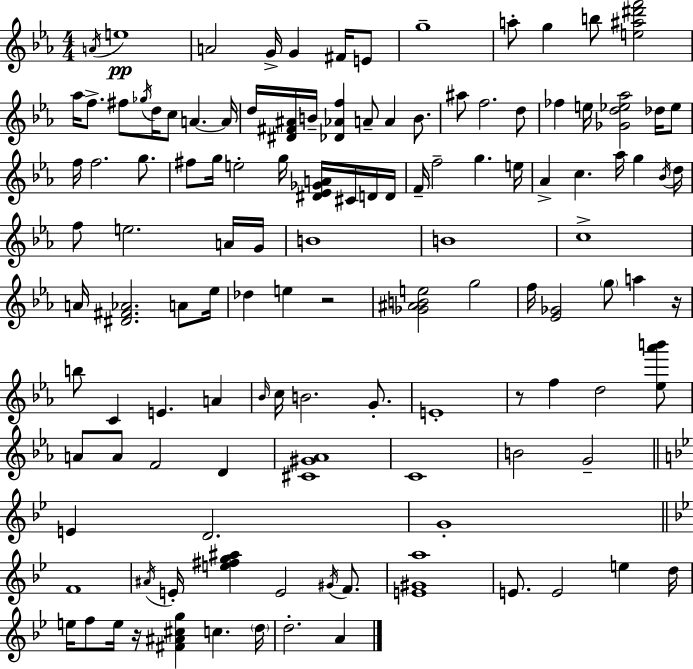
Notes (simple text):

{A4/s} E5/w A4/h G4/s G4/q F#4/s E4/e G5/w A5/e G5/q B5/e [E5,A#5,D#6,F6]/h Ab5/s F5/e. F#5/e {Gb5/s} D5/s C5/e A4/q. A4/s D5/s [D#4,F#4,A#4]/s B4/s [Db4,Ab4,F5]/q A4/e A4/q B4/e. A#5/e F5/h. D5/e Fb5/q E5/s [Gb4,D5,Eb5,Ab5]/h Db5/s Eb5/e F5/s F5/h. G5/e. F#5/e G5/s E5/h G5/s [D#4,Eb4,Gb4,A4]/s C#4/s D4/s D4/s F4/s F5/h G5/q. E5/s Ab4/q C5/q. Ab5/s G5/q {Bb4/s} D5/s F5/e E5/h. A4/s G4/s B4/w B4/w C5/w A4/s [D#4,F#4,Ab4]/h. A4/e Eb5/s Db5/q E5/q R/h [Gb4,A#4,B4,E5]/h G5/h F5/s [Eb4,Gb4]/h G5/e A5/q R/s B5/e C4/q E4/q. A4/q {Bb4/s} C5/s B4/h. G4/e. E4/w R/e F5/q D5/h [Eb5,Ab6,B6]/e A4/e A4/e F4/h D4/q [C#4,G#4,Ab4]/w C4/w B4/h G4/h E4/q D4/h. G4/w F4/w {A#4/s} E4/s [E5,F#5,G5,A#5]/q E4/h {G#4/s} F4/e. [E4,G#4,A5]/w E4/e. E4/h E5/q D5/s E5/s F5/e E5/s R/s [F#4,A#4,C#5,G5]/q C5/q. D5/s D5/h. A4/q